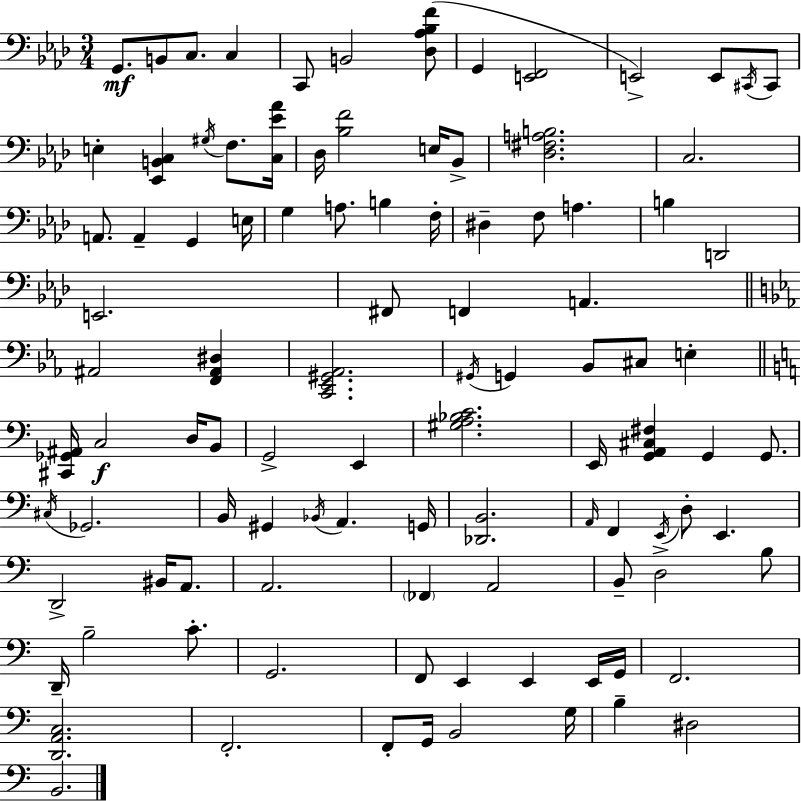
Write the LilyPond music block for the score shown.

{
  \clef bass
  \numericTimeSignature
  \time 3/4
  \key aes \major
  g,8.\mf b,8 c8. c4 | c,8 b,2 <des aes bes f'>8( | g,4 <e, f,>2 | e,2->) e,8 \acciaccatura { cis,16 } cis,8 | \break e4-. <ees, b, c>4 \acciaccatura { gis16 } f8. <c ees' aes'>16 | des16 <bes f'>2 e16 bes,8-> | <des fis a b>2. | c2. | \break a,8. a,4-- g,4 e16 | g4 a8. b4 f16-. | dis4-- f8 a4. | b4 d,2 | \break e,2. | fis,8 f,4 a,4. | \bar "||" \break \key c \minor ais,2 <f, ais, dis>4 | <c, ees, gis, aes,>2. | \acciaccatura { gis,16 } g,4 bes,8 cis8 e4-. | \bar "||" \break \key c \major <cis, ges, ais,>16 c2\f d16 b,8 | g,2-> e,4 | <gis a bes c'>2. | e,16 <g, a, cis fis>4 g,4 g,8. | \break \acciaccatura { cis16 } ges,2. | b,16 gis,4 \acciaccatura { bes,16 } a,4. g,16 | <des, b,>2. | \grace { a,16 } f,4 \acciaccatura { e,16 } d8-. e,4. | \break d,2-> bis,16 a,8. | a,2. | \parenthesize fes,4 a,2 | b,8-- d2-> b8 | \break d,16-- b2-- c'8.-. | g,2. | f,8 e,4 e,4 e,16 g,16 | f,2. | \break <d, a, c>2. | f,2.-. | f,8-. g,16 b,2 g16 | b4-- dis2 | \break b,2. | \bar "|."
}